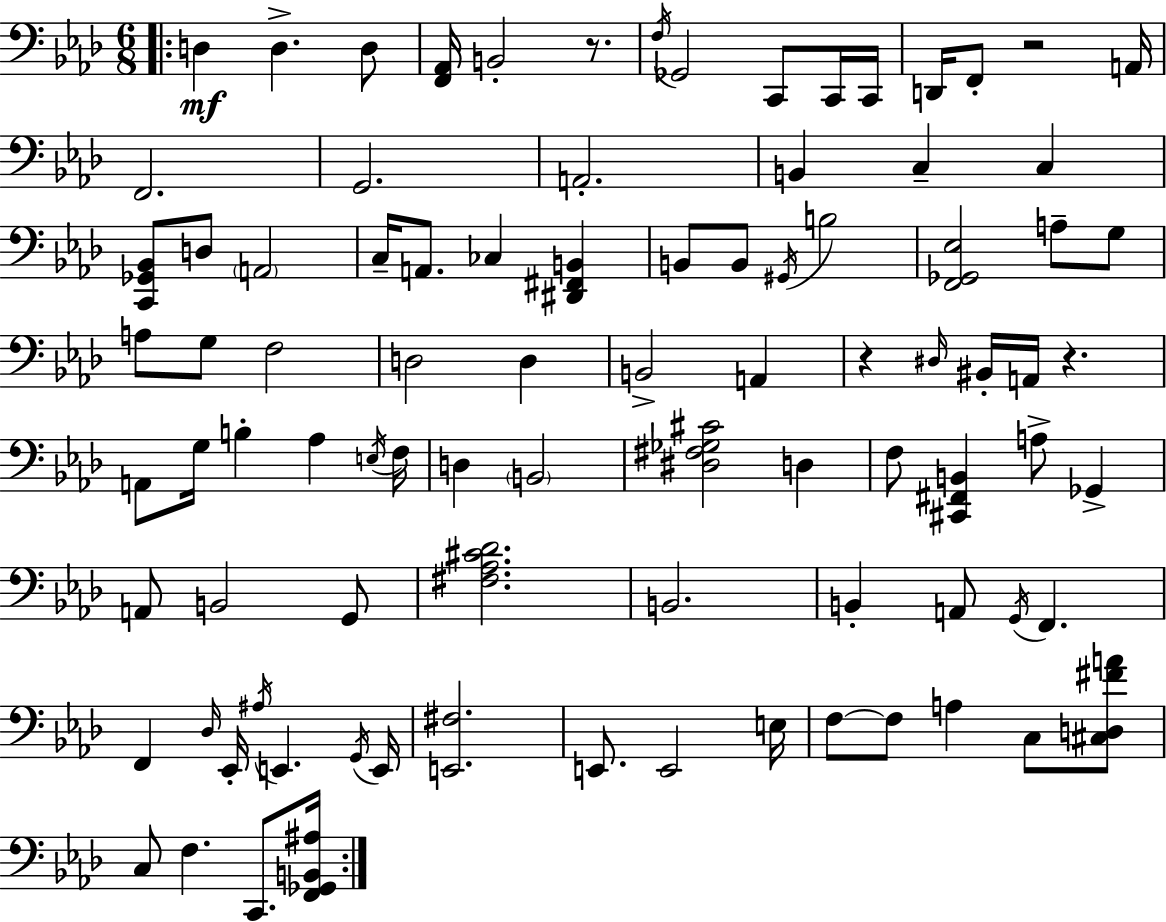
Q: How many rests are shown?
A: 4